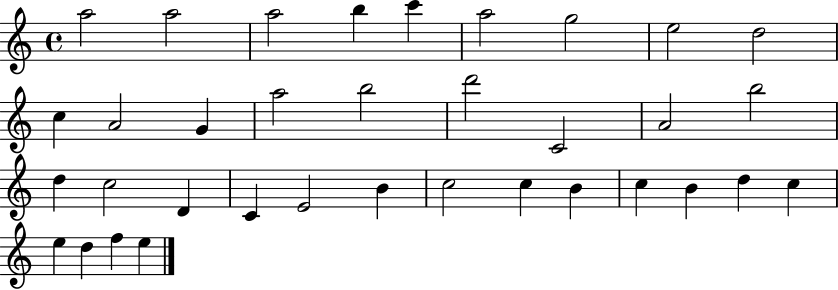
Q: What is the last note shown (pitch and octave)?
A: E5